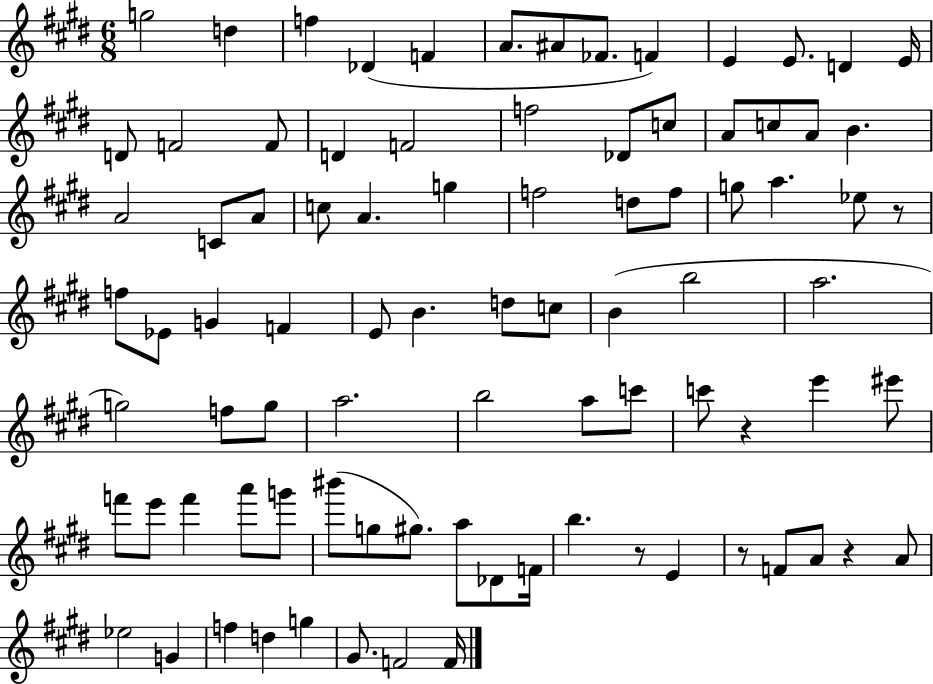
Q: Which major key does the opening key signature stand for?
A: E major